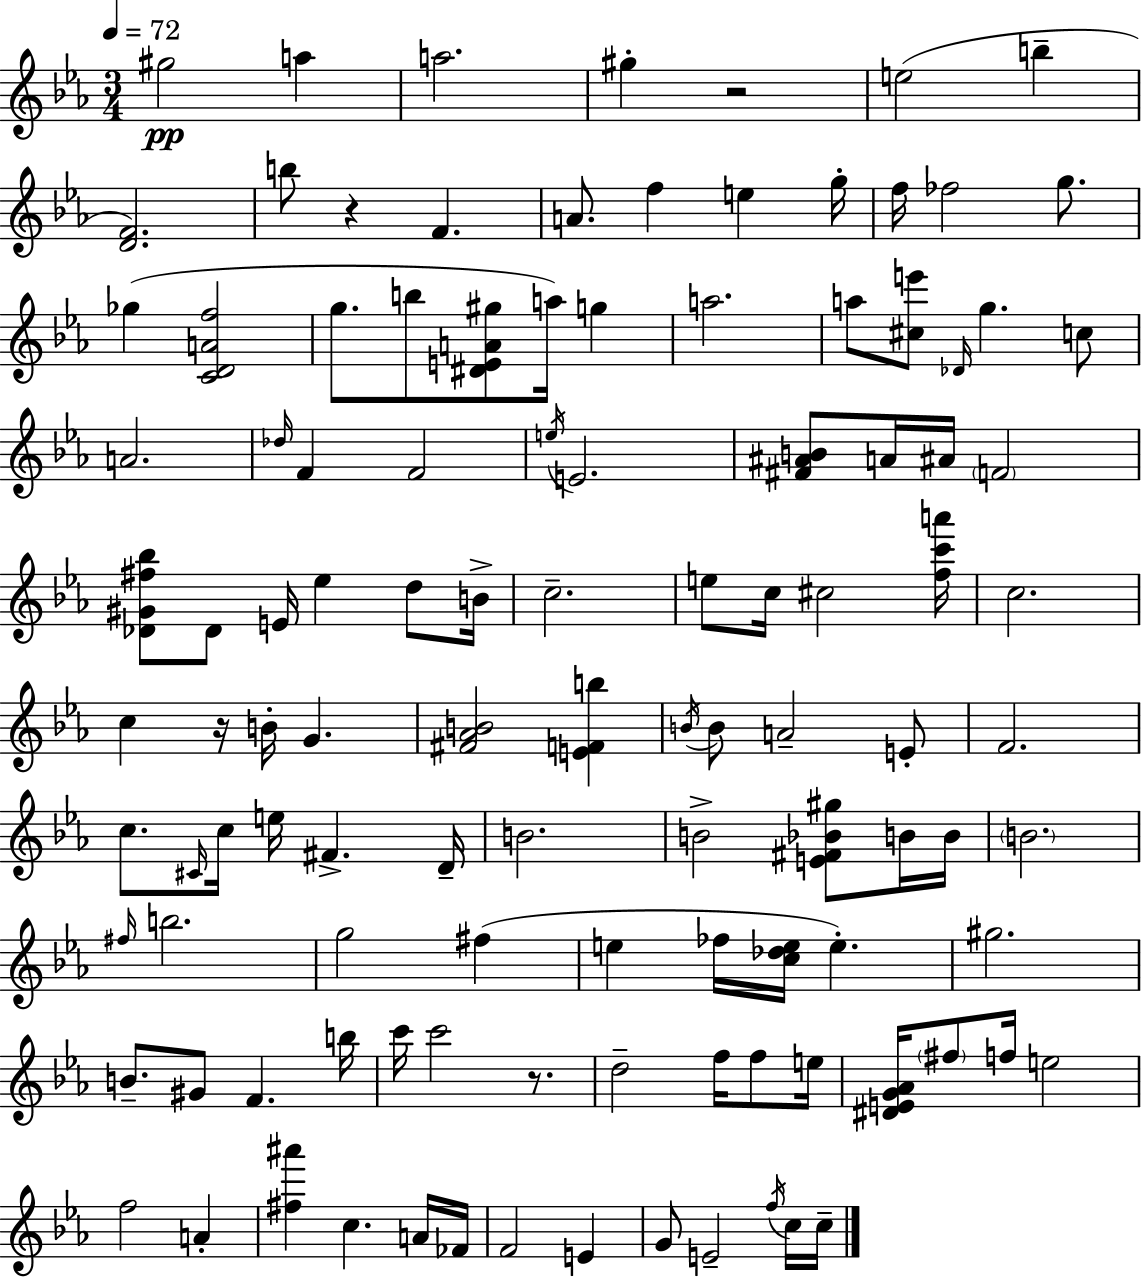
G#5/h A5/q A5/h. G#5/q R/h E5/h B5/q [D4,F4]/h. B5/e R/q F4/q. A4/e. F5/q E5/q G5/s F5/s Fb5/h G5/e. Gb5/q [C4,D4,A4,F5]/h G5/e. B5/e [D#4,E4,A4,G#5]/e A5/s G5/q A5/h. A5/e [C#5,E6]/e {Db4/s} G5/q. C5/e A4/h. {Db5/s} F4/q F4/h {E5/s} E4/h. [F#4,A#4,B4]/e A4/s A#4/s F4/h [Db4,G#4,F#5,Bb5]/e Db4/e E4/s Eb5/q D5/e B4/s C5/h. E5/e C5/s C#5/h [F5,C6,A6]/s C5/h. C5/q R/s B4/s G4/q. [F#4,Ab4,B4]/h [E4,F4,B5]/q {B4/s} B4/e A4/h E4/e F4/h. C5/e. {C#4/s} C5/s E5/s F#4/q. D4/s B4/h. B4/h [E4,F#4,Bb4,G#5]/e B4/s B4/s B4/h. {F#5/s} B5/h. G5/h F#5/q E5/q Fb5/s [C5,Db5,E5]/s E5/q. G#5/h. B4/e. G#4/e F4/q. B5/s C6/s C6/h R/e. D5/h F5/s F5/e E5/s [D#4,E4,G4,Ab4]/s F#5/e F5/s E5/h F5/h A4/q [F#5,A#6]/q C5/q. A4/s Fb4/s F4/h E4/q G4/e E4/h {F5/s} C5/s C5/s